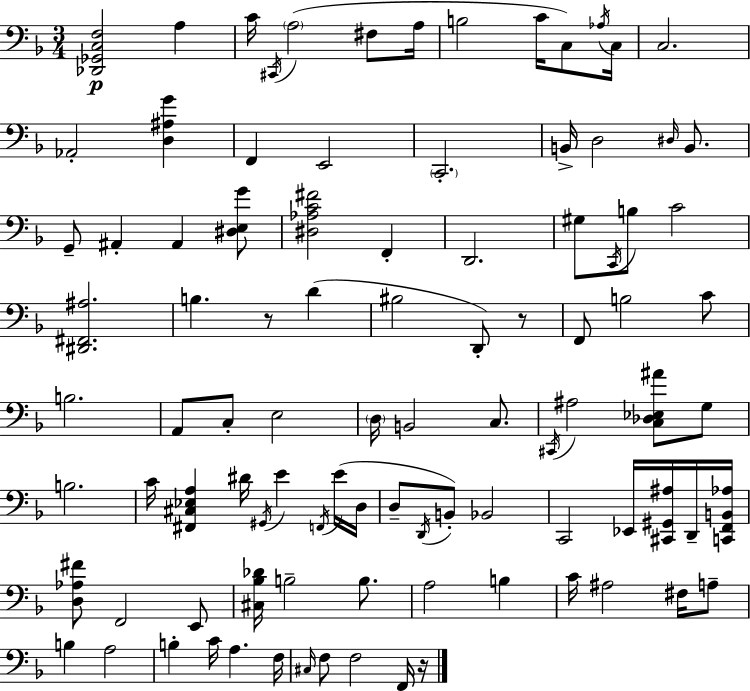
[Db2,Gb2,C3,F3]/h A3/q C4/s {C#2/s} A3/h F#3/e A3/s B3/h C4/s C3/e {Ab3/s} C3/s C3/h. Ab2/h [D3,A#3,G4]/q F2/q E2/h C2/h. B2/s D3/h {D#3/s} B2/e. G2/e A#2/q A#2/q [D#3,E3,G4]/e [D#3,Ab3,C4,F#4]/h F2/q D2/h. G#3/e {C2/s} B3/e C4/h [D#2,F#2,A#3]/h. B3/q. R/e D4/q B#3/h D2/e R/e F2/e B3/h C4/e B3/h. A2/e C3/e E3/h D3/s B2/h C3/e. {C#2/s} A#3/h [C3,Db3,Eb3,A#4]/e G3/e B3/h. C4/s [F#2,C#3,Eb3,A3]/q D#4/s {G#2/s} E4/q {F2/s} E4/s D3/s D3/e {D2/s} B2/e Bb2/h C2/h Eb2/s [C#2,G#2,A#3]/s D2/s [C2,F2,B2,Ab3]/s [D3,Ab3,F#4]/e F2/h E2/e [C#3,Bb3,Db4]/s B3/h B3/e. A3/h B3/q C4/s A#3/h F#3/s A3/e B3/q A3/h B3/q C4/s A3/q. F3/s {C#3/s} F3/e F3/h F2/s R/s